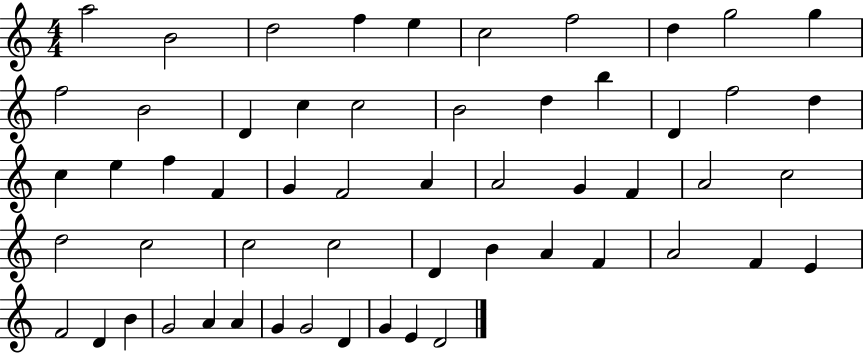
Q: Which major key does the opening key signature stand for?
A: C major